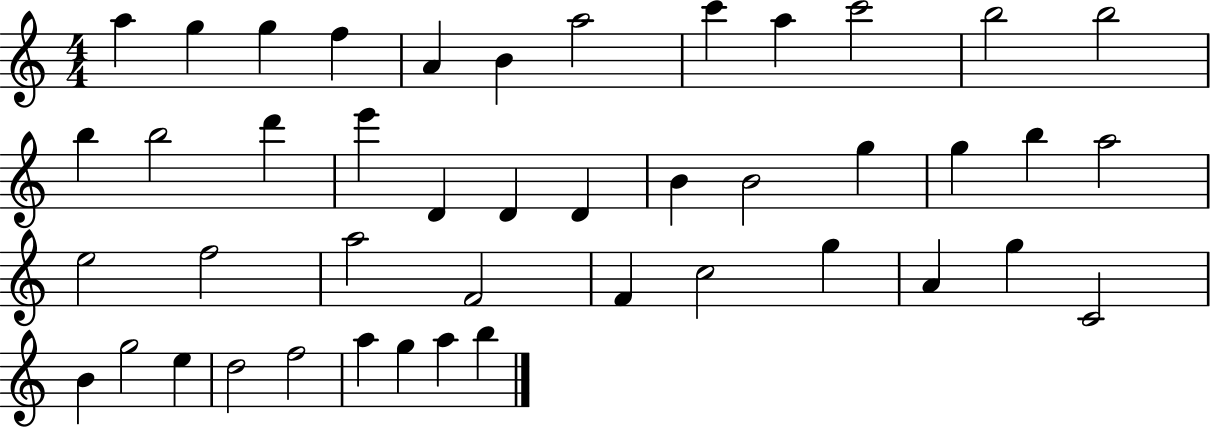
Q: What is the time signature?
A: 4/4